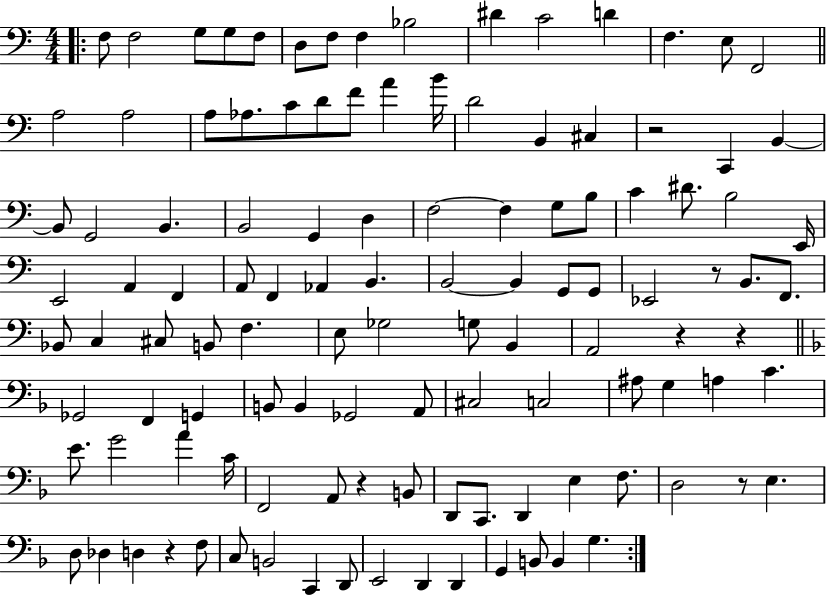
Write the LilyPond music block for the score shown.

{
  \clef bass
  \numericTimeSignature
  \time 4/4
  \key c \major
  \repeat volta 2 { \bar ".|:" f8 f2 g8 g8 f8 | d8 f8 f4 bes2 | dis'4 c'2 d'4 | f4. e8 f,2 | \break \bar "||" \break \key c \major a2 a2 | a8 aes8. c'8 d'8 f'8 a'4 b'16 | d'2 b,4 cis4 | r2 c,4 b,4~ | \break b,8 g,2 b,4. | b,2 g,4 d4 | f2~ f4 g8 b8 | c'4 dis'8. b2 e,16 | \break e,2 a,4 f,4 | a,8 f,4 aes,4 b,4. | b,2~ b,4 g,8 g,8 | ees,2 r8 b,8. f,8. | \break bes,8 c4 cis8 b,8 f4. | e8 ges2 g8 b,4 | a,2 r4 r4 | \bar "||" \break \key f \major ges,2 f,4 g,4 | b,8 b,4 ges,2 a,8 | cis2 c2 | ais8 g4 a4 c'4. | \break e'8. g'2 a'4 c'16 | f,2 a,8 r4 b,8 | d,8 c,8. d,4 e4 f8. | d2 r8 e4. | \break d8 des4 d4 r4 f8 | c8 b,2 c,4 d,8 | e,2 d,4 d,4 | g,4 b,8 b,4 g4. | \break }
}